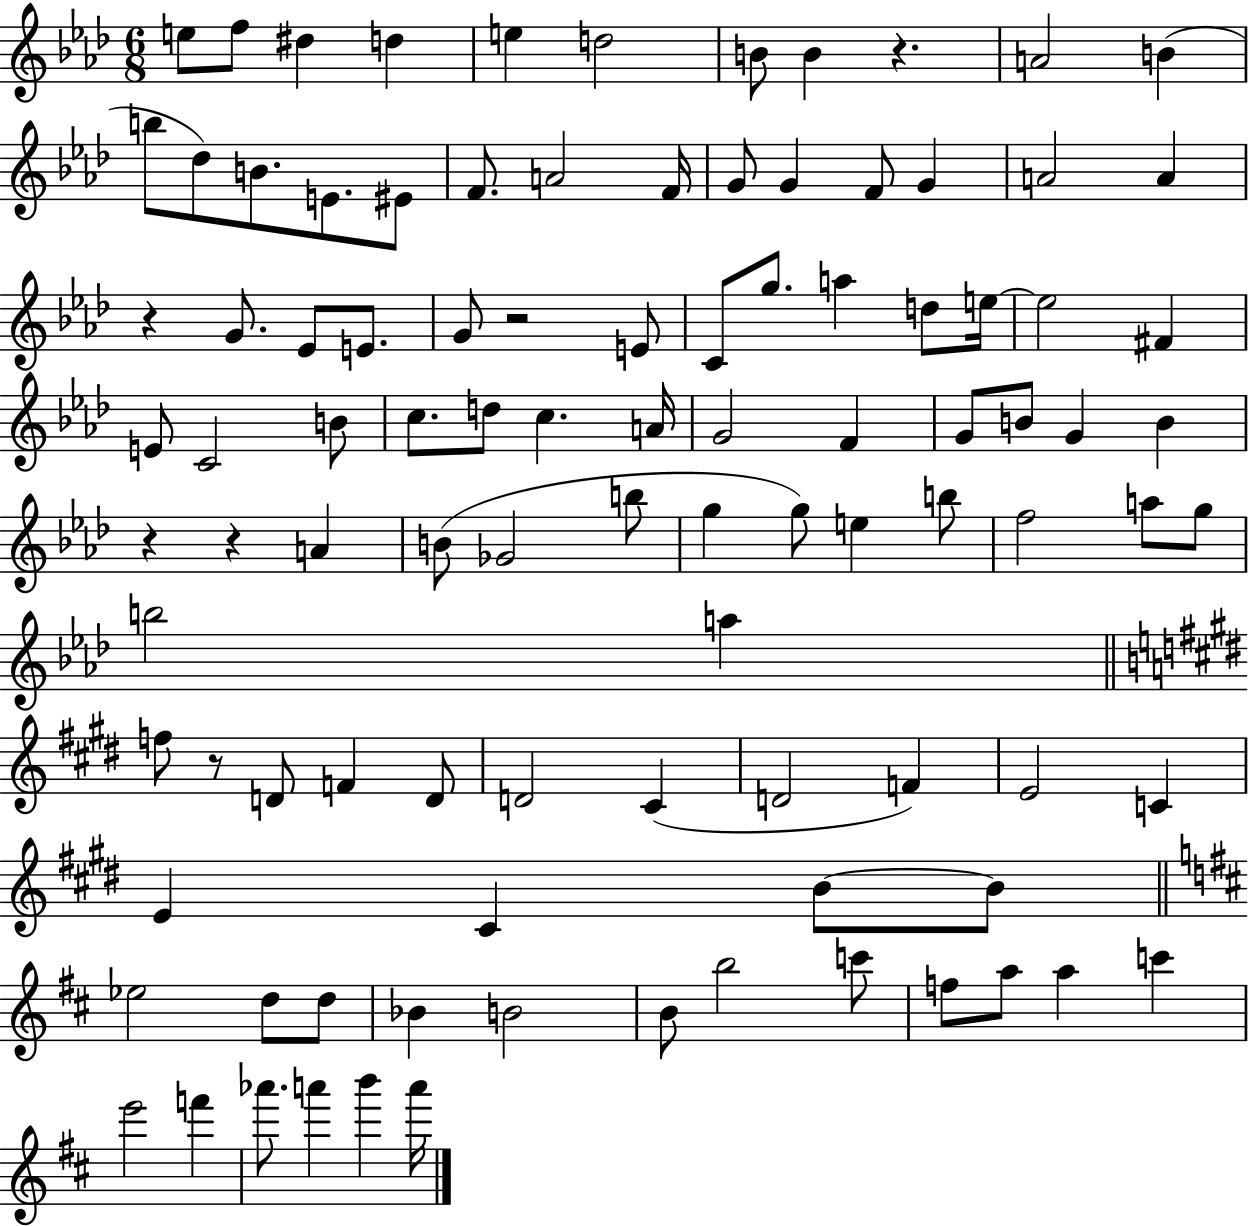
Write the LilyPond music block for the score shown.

{
  \clef treble
  \numericTimeSignature
  \time 6/8
  \key aes \major
  e''8 f''8 dis''4 d''4 | e''4 d''2 | b'8 b'4 r4. | a'2 b'4( | \break b''8 des''8) b'8. e'8. eis'8 | f'8. a'2 f'16 | g'8 g'4 f'8 g'4 | a'2 a'4 | \break r4 g'8. ees'8 e'8. | g'8 r2 e'8 | c'8 g''8. a''4 d''8 e''16~ | e''2 fis'4 | \break e'8 c'2 b'8 | c''8. d''8 c''4. a'16 | g'2 f'4 | g'8 b'8 g'4 b'4 | \break r4 r4 a'4 | b'8( ges'2 b''8 | g''4 g''8) e''4 b''8 | f''2 a''8 g''8 | \break b''2 a''4 | \bar "||" \break \key e \major f''8 r8 d'8 f'4 d'8 | d'2 cis'4( | d'2 f'4) | e'2 c'4 | \break e'4 cis'4 b'8~ b'8 | \bar "||" \break \key d \major ees''2 d''8 d''8 | bes'4 b'2 | b'8 b''2 c'''8 | f''8 a''8 a''4 c'''4 | \break e'''2 f'''4 | aes'''8. a'''4 b'''4 a'''16 | \bar "|."
}